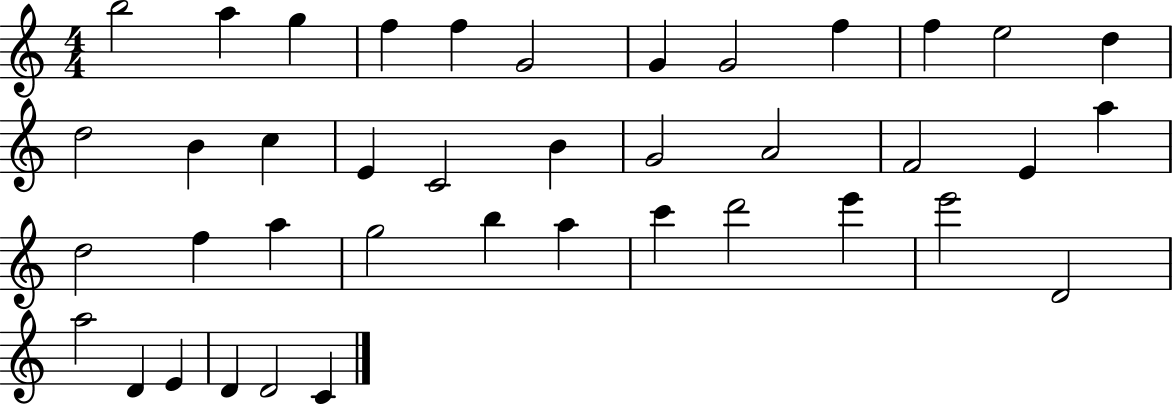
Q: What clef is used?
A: treble